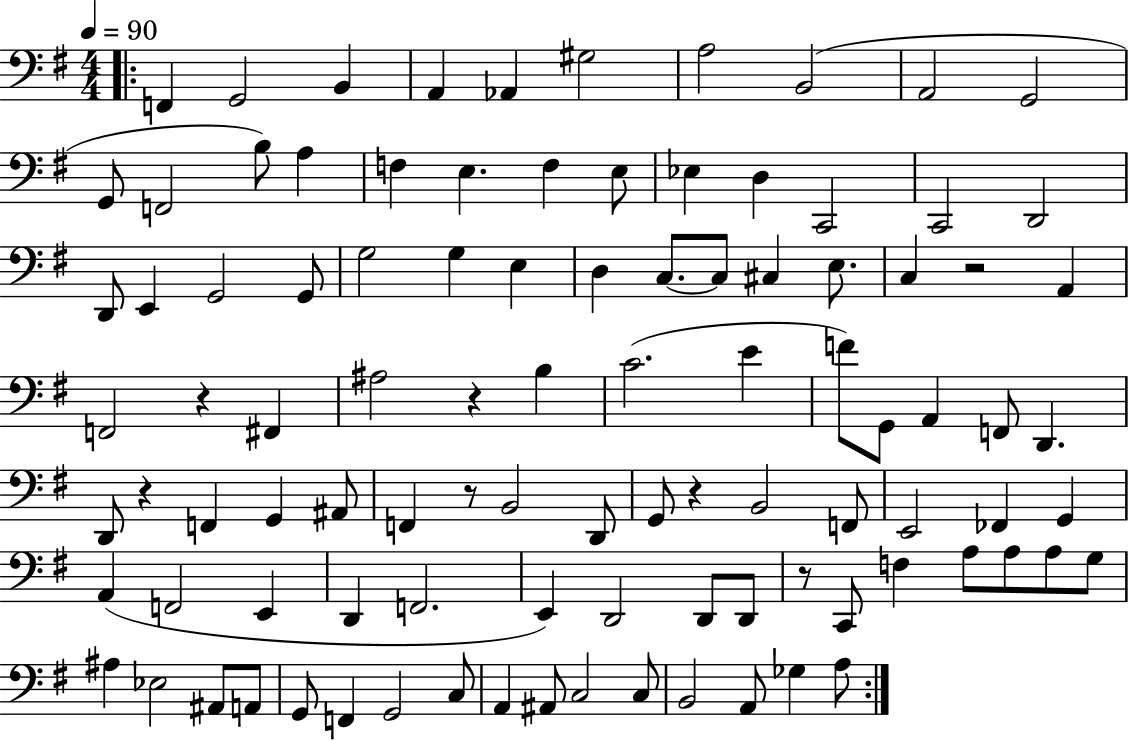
{
  \clef bass
  \numericTimeSignature
  \time 4/4
  \key g \major
  \tempo 4 = 90
  \repeat volta 2 { \bar ".|:" f,4 g,2 b,4 | a,4 aes,4 gis2 | a2 b,2( | a,2 g,2 | \break g,8 f,2 b8) a4 | f4 e4. f4 e8 | ees4 d4 c,2 | c,2 d,2 | \break d,8 e,4 g,2 g,8 | g2 g4 e4 | d4 c8.~ c8 cis4 e8. | c4 r2 a,4 | \break f,2 r4 fis,4 | ais2 r4 b4 | c'2.( e'4 | f'8) g,8 a,4 f,8 d,4. | \break d,8 r4 f,4 g,4 ais,8 | f,4 r8 b,2 d,8 | g,8 r4 b,2 f,8 | e,2 fes,4 g,4 | \break a,4( f,2 e,4 | d,4 f,2. | e,4) d,2 d,8 d,8 | r8 c,8 f4 a8 a8 a8 g8 | \break ais4 ees2 ais,8 a,8 | g,8 f,4 g,2 c8 | a,4 ais,8 c2 c8 | b,2 a,8 ges4 a8 | \break }
}